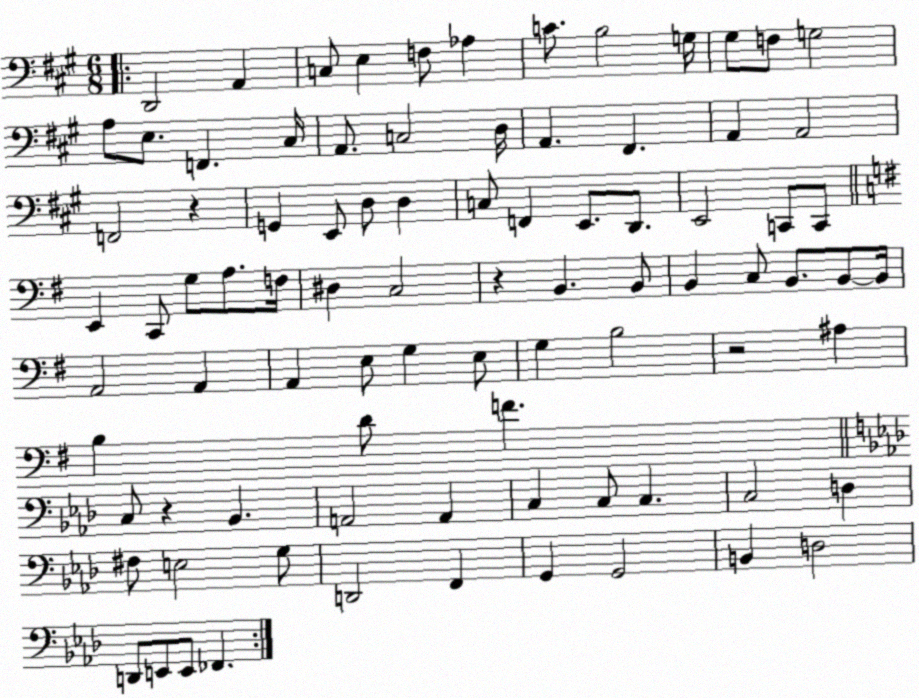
X:1
T:
M:6/8
L:1/8
K:A clef=bass
|: D,,4 A,,2 | =C, E,2 =F, _A,2 | =C3/2 B,4 =G,/2 | G, =F, =G,4 |
A, E,3/2 =F,,3 C,/2 | A,,3/2 =C,4 D,/2 | A,,3 F,,3 | A,,2 A,,4 |
=F,,4 z2 | =G,,2 E,, D, D,2 | =C, =F,,2 E,,3/2 D,,3/2 | E,,4 =C,, =C,, ||
K:G clef=bass
E,,2 C,, G, A,3/2 =F,/2 | ^D,2 C,4 | z2 B,,3 B,, | B,,2 C, B,,3/2 B,,- B,,/2 |
A,,4 A,,2 | A,,2 E, G,2 E, | G,2 B,4 | z4 ^A,2 |
B,2 D =F3 ||
K:Ab clef=bass
C, z2 B,,3 | =A,,4 =A,,2 | C,2 C, C,3 | C,4 =D,2 |
^F, =E,4 G, | =D,,4 F,,2 | G,,2 G,,4 | =B,,2 =D,4 |
=D,, =E,, =E,, _F,,3 :|